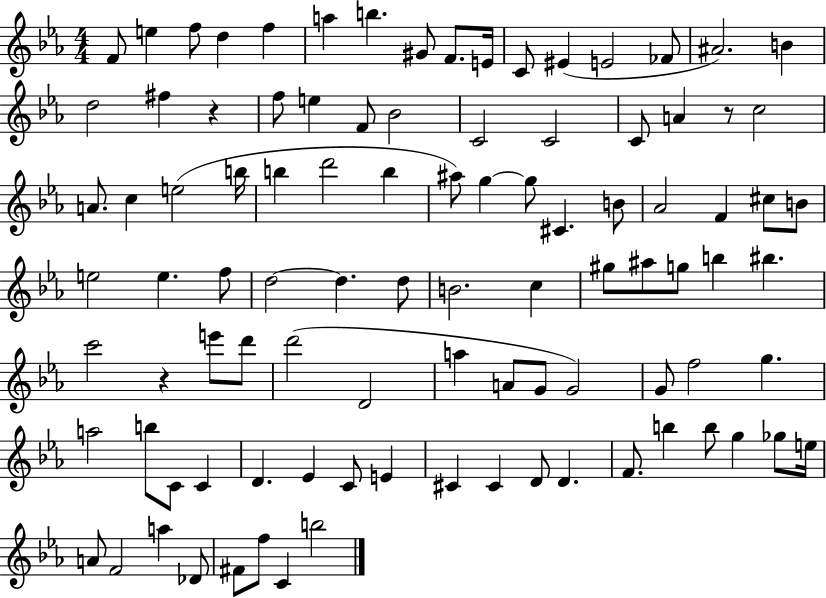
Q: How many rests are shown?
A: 3